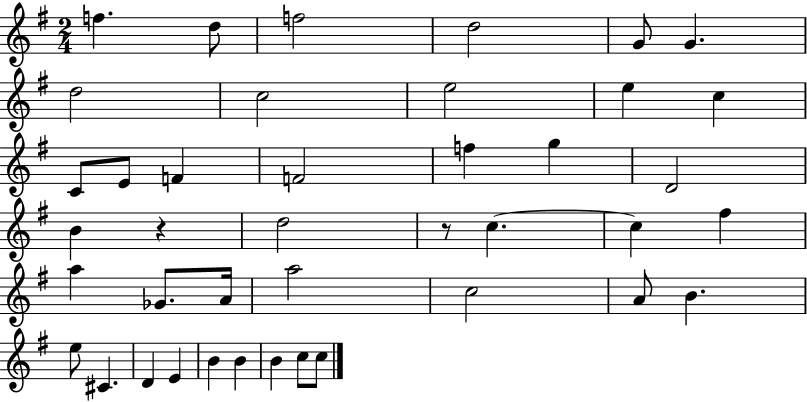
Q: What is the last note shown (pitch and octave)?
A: C5